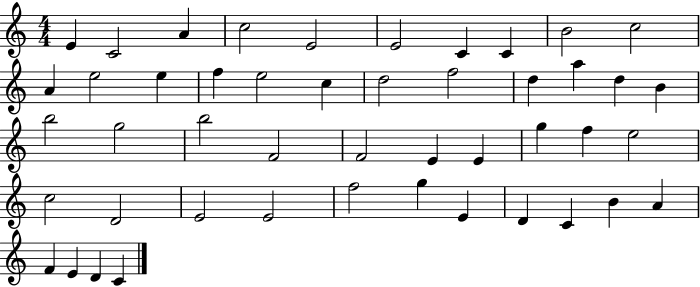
E4/q C4/h A4/q C5/h E4/h E4/h C4/q C4/q B4/h C5/h A4/q E5/h E5/q F5/q E5/h C5/q D5/h F5/h D5/q A5/q D5/q B4/q B5/h G5/h B5/h F4/h F4/h E4/q E4/q G5/q F5/q E5/h C5/h D4/h E4/h E4/h F5/h G5/q E4/q D4/q C4/q B4/q A4/q F4/q E4/q D4/q C4/q